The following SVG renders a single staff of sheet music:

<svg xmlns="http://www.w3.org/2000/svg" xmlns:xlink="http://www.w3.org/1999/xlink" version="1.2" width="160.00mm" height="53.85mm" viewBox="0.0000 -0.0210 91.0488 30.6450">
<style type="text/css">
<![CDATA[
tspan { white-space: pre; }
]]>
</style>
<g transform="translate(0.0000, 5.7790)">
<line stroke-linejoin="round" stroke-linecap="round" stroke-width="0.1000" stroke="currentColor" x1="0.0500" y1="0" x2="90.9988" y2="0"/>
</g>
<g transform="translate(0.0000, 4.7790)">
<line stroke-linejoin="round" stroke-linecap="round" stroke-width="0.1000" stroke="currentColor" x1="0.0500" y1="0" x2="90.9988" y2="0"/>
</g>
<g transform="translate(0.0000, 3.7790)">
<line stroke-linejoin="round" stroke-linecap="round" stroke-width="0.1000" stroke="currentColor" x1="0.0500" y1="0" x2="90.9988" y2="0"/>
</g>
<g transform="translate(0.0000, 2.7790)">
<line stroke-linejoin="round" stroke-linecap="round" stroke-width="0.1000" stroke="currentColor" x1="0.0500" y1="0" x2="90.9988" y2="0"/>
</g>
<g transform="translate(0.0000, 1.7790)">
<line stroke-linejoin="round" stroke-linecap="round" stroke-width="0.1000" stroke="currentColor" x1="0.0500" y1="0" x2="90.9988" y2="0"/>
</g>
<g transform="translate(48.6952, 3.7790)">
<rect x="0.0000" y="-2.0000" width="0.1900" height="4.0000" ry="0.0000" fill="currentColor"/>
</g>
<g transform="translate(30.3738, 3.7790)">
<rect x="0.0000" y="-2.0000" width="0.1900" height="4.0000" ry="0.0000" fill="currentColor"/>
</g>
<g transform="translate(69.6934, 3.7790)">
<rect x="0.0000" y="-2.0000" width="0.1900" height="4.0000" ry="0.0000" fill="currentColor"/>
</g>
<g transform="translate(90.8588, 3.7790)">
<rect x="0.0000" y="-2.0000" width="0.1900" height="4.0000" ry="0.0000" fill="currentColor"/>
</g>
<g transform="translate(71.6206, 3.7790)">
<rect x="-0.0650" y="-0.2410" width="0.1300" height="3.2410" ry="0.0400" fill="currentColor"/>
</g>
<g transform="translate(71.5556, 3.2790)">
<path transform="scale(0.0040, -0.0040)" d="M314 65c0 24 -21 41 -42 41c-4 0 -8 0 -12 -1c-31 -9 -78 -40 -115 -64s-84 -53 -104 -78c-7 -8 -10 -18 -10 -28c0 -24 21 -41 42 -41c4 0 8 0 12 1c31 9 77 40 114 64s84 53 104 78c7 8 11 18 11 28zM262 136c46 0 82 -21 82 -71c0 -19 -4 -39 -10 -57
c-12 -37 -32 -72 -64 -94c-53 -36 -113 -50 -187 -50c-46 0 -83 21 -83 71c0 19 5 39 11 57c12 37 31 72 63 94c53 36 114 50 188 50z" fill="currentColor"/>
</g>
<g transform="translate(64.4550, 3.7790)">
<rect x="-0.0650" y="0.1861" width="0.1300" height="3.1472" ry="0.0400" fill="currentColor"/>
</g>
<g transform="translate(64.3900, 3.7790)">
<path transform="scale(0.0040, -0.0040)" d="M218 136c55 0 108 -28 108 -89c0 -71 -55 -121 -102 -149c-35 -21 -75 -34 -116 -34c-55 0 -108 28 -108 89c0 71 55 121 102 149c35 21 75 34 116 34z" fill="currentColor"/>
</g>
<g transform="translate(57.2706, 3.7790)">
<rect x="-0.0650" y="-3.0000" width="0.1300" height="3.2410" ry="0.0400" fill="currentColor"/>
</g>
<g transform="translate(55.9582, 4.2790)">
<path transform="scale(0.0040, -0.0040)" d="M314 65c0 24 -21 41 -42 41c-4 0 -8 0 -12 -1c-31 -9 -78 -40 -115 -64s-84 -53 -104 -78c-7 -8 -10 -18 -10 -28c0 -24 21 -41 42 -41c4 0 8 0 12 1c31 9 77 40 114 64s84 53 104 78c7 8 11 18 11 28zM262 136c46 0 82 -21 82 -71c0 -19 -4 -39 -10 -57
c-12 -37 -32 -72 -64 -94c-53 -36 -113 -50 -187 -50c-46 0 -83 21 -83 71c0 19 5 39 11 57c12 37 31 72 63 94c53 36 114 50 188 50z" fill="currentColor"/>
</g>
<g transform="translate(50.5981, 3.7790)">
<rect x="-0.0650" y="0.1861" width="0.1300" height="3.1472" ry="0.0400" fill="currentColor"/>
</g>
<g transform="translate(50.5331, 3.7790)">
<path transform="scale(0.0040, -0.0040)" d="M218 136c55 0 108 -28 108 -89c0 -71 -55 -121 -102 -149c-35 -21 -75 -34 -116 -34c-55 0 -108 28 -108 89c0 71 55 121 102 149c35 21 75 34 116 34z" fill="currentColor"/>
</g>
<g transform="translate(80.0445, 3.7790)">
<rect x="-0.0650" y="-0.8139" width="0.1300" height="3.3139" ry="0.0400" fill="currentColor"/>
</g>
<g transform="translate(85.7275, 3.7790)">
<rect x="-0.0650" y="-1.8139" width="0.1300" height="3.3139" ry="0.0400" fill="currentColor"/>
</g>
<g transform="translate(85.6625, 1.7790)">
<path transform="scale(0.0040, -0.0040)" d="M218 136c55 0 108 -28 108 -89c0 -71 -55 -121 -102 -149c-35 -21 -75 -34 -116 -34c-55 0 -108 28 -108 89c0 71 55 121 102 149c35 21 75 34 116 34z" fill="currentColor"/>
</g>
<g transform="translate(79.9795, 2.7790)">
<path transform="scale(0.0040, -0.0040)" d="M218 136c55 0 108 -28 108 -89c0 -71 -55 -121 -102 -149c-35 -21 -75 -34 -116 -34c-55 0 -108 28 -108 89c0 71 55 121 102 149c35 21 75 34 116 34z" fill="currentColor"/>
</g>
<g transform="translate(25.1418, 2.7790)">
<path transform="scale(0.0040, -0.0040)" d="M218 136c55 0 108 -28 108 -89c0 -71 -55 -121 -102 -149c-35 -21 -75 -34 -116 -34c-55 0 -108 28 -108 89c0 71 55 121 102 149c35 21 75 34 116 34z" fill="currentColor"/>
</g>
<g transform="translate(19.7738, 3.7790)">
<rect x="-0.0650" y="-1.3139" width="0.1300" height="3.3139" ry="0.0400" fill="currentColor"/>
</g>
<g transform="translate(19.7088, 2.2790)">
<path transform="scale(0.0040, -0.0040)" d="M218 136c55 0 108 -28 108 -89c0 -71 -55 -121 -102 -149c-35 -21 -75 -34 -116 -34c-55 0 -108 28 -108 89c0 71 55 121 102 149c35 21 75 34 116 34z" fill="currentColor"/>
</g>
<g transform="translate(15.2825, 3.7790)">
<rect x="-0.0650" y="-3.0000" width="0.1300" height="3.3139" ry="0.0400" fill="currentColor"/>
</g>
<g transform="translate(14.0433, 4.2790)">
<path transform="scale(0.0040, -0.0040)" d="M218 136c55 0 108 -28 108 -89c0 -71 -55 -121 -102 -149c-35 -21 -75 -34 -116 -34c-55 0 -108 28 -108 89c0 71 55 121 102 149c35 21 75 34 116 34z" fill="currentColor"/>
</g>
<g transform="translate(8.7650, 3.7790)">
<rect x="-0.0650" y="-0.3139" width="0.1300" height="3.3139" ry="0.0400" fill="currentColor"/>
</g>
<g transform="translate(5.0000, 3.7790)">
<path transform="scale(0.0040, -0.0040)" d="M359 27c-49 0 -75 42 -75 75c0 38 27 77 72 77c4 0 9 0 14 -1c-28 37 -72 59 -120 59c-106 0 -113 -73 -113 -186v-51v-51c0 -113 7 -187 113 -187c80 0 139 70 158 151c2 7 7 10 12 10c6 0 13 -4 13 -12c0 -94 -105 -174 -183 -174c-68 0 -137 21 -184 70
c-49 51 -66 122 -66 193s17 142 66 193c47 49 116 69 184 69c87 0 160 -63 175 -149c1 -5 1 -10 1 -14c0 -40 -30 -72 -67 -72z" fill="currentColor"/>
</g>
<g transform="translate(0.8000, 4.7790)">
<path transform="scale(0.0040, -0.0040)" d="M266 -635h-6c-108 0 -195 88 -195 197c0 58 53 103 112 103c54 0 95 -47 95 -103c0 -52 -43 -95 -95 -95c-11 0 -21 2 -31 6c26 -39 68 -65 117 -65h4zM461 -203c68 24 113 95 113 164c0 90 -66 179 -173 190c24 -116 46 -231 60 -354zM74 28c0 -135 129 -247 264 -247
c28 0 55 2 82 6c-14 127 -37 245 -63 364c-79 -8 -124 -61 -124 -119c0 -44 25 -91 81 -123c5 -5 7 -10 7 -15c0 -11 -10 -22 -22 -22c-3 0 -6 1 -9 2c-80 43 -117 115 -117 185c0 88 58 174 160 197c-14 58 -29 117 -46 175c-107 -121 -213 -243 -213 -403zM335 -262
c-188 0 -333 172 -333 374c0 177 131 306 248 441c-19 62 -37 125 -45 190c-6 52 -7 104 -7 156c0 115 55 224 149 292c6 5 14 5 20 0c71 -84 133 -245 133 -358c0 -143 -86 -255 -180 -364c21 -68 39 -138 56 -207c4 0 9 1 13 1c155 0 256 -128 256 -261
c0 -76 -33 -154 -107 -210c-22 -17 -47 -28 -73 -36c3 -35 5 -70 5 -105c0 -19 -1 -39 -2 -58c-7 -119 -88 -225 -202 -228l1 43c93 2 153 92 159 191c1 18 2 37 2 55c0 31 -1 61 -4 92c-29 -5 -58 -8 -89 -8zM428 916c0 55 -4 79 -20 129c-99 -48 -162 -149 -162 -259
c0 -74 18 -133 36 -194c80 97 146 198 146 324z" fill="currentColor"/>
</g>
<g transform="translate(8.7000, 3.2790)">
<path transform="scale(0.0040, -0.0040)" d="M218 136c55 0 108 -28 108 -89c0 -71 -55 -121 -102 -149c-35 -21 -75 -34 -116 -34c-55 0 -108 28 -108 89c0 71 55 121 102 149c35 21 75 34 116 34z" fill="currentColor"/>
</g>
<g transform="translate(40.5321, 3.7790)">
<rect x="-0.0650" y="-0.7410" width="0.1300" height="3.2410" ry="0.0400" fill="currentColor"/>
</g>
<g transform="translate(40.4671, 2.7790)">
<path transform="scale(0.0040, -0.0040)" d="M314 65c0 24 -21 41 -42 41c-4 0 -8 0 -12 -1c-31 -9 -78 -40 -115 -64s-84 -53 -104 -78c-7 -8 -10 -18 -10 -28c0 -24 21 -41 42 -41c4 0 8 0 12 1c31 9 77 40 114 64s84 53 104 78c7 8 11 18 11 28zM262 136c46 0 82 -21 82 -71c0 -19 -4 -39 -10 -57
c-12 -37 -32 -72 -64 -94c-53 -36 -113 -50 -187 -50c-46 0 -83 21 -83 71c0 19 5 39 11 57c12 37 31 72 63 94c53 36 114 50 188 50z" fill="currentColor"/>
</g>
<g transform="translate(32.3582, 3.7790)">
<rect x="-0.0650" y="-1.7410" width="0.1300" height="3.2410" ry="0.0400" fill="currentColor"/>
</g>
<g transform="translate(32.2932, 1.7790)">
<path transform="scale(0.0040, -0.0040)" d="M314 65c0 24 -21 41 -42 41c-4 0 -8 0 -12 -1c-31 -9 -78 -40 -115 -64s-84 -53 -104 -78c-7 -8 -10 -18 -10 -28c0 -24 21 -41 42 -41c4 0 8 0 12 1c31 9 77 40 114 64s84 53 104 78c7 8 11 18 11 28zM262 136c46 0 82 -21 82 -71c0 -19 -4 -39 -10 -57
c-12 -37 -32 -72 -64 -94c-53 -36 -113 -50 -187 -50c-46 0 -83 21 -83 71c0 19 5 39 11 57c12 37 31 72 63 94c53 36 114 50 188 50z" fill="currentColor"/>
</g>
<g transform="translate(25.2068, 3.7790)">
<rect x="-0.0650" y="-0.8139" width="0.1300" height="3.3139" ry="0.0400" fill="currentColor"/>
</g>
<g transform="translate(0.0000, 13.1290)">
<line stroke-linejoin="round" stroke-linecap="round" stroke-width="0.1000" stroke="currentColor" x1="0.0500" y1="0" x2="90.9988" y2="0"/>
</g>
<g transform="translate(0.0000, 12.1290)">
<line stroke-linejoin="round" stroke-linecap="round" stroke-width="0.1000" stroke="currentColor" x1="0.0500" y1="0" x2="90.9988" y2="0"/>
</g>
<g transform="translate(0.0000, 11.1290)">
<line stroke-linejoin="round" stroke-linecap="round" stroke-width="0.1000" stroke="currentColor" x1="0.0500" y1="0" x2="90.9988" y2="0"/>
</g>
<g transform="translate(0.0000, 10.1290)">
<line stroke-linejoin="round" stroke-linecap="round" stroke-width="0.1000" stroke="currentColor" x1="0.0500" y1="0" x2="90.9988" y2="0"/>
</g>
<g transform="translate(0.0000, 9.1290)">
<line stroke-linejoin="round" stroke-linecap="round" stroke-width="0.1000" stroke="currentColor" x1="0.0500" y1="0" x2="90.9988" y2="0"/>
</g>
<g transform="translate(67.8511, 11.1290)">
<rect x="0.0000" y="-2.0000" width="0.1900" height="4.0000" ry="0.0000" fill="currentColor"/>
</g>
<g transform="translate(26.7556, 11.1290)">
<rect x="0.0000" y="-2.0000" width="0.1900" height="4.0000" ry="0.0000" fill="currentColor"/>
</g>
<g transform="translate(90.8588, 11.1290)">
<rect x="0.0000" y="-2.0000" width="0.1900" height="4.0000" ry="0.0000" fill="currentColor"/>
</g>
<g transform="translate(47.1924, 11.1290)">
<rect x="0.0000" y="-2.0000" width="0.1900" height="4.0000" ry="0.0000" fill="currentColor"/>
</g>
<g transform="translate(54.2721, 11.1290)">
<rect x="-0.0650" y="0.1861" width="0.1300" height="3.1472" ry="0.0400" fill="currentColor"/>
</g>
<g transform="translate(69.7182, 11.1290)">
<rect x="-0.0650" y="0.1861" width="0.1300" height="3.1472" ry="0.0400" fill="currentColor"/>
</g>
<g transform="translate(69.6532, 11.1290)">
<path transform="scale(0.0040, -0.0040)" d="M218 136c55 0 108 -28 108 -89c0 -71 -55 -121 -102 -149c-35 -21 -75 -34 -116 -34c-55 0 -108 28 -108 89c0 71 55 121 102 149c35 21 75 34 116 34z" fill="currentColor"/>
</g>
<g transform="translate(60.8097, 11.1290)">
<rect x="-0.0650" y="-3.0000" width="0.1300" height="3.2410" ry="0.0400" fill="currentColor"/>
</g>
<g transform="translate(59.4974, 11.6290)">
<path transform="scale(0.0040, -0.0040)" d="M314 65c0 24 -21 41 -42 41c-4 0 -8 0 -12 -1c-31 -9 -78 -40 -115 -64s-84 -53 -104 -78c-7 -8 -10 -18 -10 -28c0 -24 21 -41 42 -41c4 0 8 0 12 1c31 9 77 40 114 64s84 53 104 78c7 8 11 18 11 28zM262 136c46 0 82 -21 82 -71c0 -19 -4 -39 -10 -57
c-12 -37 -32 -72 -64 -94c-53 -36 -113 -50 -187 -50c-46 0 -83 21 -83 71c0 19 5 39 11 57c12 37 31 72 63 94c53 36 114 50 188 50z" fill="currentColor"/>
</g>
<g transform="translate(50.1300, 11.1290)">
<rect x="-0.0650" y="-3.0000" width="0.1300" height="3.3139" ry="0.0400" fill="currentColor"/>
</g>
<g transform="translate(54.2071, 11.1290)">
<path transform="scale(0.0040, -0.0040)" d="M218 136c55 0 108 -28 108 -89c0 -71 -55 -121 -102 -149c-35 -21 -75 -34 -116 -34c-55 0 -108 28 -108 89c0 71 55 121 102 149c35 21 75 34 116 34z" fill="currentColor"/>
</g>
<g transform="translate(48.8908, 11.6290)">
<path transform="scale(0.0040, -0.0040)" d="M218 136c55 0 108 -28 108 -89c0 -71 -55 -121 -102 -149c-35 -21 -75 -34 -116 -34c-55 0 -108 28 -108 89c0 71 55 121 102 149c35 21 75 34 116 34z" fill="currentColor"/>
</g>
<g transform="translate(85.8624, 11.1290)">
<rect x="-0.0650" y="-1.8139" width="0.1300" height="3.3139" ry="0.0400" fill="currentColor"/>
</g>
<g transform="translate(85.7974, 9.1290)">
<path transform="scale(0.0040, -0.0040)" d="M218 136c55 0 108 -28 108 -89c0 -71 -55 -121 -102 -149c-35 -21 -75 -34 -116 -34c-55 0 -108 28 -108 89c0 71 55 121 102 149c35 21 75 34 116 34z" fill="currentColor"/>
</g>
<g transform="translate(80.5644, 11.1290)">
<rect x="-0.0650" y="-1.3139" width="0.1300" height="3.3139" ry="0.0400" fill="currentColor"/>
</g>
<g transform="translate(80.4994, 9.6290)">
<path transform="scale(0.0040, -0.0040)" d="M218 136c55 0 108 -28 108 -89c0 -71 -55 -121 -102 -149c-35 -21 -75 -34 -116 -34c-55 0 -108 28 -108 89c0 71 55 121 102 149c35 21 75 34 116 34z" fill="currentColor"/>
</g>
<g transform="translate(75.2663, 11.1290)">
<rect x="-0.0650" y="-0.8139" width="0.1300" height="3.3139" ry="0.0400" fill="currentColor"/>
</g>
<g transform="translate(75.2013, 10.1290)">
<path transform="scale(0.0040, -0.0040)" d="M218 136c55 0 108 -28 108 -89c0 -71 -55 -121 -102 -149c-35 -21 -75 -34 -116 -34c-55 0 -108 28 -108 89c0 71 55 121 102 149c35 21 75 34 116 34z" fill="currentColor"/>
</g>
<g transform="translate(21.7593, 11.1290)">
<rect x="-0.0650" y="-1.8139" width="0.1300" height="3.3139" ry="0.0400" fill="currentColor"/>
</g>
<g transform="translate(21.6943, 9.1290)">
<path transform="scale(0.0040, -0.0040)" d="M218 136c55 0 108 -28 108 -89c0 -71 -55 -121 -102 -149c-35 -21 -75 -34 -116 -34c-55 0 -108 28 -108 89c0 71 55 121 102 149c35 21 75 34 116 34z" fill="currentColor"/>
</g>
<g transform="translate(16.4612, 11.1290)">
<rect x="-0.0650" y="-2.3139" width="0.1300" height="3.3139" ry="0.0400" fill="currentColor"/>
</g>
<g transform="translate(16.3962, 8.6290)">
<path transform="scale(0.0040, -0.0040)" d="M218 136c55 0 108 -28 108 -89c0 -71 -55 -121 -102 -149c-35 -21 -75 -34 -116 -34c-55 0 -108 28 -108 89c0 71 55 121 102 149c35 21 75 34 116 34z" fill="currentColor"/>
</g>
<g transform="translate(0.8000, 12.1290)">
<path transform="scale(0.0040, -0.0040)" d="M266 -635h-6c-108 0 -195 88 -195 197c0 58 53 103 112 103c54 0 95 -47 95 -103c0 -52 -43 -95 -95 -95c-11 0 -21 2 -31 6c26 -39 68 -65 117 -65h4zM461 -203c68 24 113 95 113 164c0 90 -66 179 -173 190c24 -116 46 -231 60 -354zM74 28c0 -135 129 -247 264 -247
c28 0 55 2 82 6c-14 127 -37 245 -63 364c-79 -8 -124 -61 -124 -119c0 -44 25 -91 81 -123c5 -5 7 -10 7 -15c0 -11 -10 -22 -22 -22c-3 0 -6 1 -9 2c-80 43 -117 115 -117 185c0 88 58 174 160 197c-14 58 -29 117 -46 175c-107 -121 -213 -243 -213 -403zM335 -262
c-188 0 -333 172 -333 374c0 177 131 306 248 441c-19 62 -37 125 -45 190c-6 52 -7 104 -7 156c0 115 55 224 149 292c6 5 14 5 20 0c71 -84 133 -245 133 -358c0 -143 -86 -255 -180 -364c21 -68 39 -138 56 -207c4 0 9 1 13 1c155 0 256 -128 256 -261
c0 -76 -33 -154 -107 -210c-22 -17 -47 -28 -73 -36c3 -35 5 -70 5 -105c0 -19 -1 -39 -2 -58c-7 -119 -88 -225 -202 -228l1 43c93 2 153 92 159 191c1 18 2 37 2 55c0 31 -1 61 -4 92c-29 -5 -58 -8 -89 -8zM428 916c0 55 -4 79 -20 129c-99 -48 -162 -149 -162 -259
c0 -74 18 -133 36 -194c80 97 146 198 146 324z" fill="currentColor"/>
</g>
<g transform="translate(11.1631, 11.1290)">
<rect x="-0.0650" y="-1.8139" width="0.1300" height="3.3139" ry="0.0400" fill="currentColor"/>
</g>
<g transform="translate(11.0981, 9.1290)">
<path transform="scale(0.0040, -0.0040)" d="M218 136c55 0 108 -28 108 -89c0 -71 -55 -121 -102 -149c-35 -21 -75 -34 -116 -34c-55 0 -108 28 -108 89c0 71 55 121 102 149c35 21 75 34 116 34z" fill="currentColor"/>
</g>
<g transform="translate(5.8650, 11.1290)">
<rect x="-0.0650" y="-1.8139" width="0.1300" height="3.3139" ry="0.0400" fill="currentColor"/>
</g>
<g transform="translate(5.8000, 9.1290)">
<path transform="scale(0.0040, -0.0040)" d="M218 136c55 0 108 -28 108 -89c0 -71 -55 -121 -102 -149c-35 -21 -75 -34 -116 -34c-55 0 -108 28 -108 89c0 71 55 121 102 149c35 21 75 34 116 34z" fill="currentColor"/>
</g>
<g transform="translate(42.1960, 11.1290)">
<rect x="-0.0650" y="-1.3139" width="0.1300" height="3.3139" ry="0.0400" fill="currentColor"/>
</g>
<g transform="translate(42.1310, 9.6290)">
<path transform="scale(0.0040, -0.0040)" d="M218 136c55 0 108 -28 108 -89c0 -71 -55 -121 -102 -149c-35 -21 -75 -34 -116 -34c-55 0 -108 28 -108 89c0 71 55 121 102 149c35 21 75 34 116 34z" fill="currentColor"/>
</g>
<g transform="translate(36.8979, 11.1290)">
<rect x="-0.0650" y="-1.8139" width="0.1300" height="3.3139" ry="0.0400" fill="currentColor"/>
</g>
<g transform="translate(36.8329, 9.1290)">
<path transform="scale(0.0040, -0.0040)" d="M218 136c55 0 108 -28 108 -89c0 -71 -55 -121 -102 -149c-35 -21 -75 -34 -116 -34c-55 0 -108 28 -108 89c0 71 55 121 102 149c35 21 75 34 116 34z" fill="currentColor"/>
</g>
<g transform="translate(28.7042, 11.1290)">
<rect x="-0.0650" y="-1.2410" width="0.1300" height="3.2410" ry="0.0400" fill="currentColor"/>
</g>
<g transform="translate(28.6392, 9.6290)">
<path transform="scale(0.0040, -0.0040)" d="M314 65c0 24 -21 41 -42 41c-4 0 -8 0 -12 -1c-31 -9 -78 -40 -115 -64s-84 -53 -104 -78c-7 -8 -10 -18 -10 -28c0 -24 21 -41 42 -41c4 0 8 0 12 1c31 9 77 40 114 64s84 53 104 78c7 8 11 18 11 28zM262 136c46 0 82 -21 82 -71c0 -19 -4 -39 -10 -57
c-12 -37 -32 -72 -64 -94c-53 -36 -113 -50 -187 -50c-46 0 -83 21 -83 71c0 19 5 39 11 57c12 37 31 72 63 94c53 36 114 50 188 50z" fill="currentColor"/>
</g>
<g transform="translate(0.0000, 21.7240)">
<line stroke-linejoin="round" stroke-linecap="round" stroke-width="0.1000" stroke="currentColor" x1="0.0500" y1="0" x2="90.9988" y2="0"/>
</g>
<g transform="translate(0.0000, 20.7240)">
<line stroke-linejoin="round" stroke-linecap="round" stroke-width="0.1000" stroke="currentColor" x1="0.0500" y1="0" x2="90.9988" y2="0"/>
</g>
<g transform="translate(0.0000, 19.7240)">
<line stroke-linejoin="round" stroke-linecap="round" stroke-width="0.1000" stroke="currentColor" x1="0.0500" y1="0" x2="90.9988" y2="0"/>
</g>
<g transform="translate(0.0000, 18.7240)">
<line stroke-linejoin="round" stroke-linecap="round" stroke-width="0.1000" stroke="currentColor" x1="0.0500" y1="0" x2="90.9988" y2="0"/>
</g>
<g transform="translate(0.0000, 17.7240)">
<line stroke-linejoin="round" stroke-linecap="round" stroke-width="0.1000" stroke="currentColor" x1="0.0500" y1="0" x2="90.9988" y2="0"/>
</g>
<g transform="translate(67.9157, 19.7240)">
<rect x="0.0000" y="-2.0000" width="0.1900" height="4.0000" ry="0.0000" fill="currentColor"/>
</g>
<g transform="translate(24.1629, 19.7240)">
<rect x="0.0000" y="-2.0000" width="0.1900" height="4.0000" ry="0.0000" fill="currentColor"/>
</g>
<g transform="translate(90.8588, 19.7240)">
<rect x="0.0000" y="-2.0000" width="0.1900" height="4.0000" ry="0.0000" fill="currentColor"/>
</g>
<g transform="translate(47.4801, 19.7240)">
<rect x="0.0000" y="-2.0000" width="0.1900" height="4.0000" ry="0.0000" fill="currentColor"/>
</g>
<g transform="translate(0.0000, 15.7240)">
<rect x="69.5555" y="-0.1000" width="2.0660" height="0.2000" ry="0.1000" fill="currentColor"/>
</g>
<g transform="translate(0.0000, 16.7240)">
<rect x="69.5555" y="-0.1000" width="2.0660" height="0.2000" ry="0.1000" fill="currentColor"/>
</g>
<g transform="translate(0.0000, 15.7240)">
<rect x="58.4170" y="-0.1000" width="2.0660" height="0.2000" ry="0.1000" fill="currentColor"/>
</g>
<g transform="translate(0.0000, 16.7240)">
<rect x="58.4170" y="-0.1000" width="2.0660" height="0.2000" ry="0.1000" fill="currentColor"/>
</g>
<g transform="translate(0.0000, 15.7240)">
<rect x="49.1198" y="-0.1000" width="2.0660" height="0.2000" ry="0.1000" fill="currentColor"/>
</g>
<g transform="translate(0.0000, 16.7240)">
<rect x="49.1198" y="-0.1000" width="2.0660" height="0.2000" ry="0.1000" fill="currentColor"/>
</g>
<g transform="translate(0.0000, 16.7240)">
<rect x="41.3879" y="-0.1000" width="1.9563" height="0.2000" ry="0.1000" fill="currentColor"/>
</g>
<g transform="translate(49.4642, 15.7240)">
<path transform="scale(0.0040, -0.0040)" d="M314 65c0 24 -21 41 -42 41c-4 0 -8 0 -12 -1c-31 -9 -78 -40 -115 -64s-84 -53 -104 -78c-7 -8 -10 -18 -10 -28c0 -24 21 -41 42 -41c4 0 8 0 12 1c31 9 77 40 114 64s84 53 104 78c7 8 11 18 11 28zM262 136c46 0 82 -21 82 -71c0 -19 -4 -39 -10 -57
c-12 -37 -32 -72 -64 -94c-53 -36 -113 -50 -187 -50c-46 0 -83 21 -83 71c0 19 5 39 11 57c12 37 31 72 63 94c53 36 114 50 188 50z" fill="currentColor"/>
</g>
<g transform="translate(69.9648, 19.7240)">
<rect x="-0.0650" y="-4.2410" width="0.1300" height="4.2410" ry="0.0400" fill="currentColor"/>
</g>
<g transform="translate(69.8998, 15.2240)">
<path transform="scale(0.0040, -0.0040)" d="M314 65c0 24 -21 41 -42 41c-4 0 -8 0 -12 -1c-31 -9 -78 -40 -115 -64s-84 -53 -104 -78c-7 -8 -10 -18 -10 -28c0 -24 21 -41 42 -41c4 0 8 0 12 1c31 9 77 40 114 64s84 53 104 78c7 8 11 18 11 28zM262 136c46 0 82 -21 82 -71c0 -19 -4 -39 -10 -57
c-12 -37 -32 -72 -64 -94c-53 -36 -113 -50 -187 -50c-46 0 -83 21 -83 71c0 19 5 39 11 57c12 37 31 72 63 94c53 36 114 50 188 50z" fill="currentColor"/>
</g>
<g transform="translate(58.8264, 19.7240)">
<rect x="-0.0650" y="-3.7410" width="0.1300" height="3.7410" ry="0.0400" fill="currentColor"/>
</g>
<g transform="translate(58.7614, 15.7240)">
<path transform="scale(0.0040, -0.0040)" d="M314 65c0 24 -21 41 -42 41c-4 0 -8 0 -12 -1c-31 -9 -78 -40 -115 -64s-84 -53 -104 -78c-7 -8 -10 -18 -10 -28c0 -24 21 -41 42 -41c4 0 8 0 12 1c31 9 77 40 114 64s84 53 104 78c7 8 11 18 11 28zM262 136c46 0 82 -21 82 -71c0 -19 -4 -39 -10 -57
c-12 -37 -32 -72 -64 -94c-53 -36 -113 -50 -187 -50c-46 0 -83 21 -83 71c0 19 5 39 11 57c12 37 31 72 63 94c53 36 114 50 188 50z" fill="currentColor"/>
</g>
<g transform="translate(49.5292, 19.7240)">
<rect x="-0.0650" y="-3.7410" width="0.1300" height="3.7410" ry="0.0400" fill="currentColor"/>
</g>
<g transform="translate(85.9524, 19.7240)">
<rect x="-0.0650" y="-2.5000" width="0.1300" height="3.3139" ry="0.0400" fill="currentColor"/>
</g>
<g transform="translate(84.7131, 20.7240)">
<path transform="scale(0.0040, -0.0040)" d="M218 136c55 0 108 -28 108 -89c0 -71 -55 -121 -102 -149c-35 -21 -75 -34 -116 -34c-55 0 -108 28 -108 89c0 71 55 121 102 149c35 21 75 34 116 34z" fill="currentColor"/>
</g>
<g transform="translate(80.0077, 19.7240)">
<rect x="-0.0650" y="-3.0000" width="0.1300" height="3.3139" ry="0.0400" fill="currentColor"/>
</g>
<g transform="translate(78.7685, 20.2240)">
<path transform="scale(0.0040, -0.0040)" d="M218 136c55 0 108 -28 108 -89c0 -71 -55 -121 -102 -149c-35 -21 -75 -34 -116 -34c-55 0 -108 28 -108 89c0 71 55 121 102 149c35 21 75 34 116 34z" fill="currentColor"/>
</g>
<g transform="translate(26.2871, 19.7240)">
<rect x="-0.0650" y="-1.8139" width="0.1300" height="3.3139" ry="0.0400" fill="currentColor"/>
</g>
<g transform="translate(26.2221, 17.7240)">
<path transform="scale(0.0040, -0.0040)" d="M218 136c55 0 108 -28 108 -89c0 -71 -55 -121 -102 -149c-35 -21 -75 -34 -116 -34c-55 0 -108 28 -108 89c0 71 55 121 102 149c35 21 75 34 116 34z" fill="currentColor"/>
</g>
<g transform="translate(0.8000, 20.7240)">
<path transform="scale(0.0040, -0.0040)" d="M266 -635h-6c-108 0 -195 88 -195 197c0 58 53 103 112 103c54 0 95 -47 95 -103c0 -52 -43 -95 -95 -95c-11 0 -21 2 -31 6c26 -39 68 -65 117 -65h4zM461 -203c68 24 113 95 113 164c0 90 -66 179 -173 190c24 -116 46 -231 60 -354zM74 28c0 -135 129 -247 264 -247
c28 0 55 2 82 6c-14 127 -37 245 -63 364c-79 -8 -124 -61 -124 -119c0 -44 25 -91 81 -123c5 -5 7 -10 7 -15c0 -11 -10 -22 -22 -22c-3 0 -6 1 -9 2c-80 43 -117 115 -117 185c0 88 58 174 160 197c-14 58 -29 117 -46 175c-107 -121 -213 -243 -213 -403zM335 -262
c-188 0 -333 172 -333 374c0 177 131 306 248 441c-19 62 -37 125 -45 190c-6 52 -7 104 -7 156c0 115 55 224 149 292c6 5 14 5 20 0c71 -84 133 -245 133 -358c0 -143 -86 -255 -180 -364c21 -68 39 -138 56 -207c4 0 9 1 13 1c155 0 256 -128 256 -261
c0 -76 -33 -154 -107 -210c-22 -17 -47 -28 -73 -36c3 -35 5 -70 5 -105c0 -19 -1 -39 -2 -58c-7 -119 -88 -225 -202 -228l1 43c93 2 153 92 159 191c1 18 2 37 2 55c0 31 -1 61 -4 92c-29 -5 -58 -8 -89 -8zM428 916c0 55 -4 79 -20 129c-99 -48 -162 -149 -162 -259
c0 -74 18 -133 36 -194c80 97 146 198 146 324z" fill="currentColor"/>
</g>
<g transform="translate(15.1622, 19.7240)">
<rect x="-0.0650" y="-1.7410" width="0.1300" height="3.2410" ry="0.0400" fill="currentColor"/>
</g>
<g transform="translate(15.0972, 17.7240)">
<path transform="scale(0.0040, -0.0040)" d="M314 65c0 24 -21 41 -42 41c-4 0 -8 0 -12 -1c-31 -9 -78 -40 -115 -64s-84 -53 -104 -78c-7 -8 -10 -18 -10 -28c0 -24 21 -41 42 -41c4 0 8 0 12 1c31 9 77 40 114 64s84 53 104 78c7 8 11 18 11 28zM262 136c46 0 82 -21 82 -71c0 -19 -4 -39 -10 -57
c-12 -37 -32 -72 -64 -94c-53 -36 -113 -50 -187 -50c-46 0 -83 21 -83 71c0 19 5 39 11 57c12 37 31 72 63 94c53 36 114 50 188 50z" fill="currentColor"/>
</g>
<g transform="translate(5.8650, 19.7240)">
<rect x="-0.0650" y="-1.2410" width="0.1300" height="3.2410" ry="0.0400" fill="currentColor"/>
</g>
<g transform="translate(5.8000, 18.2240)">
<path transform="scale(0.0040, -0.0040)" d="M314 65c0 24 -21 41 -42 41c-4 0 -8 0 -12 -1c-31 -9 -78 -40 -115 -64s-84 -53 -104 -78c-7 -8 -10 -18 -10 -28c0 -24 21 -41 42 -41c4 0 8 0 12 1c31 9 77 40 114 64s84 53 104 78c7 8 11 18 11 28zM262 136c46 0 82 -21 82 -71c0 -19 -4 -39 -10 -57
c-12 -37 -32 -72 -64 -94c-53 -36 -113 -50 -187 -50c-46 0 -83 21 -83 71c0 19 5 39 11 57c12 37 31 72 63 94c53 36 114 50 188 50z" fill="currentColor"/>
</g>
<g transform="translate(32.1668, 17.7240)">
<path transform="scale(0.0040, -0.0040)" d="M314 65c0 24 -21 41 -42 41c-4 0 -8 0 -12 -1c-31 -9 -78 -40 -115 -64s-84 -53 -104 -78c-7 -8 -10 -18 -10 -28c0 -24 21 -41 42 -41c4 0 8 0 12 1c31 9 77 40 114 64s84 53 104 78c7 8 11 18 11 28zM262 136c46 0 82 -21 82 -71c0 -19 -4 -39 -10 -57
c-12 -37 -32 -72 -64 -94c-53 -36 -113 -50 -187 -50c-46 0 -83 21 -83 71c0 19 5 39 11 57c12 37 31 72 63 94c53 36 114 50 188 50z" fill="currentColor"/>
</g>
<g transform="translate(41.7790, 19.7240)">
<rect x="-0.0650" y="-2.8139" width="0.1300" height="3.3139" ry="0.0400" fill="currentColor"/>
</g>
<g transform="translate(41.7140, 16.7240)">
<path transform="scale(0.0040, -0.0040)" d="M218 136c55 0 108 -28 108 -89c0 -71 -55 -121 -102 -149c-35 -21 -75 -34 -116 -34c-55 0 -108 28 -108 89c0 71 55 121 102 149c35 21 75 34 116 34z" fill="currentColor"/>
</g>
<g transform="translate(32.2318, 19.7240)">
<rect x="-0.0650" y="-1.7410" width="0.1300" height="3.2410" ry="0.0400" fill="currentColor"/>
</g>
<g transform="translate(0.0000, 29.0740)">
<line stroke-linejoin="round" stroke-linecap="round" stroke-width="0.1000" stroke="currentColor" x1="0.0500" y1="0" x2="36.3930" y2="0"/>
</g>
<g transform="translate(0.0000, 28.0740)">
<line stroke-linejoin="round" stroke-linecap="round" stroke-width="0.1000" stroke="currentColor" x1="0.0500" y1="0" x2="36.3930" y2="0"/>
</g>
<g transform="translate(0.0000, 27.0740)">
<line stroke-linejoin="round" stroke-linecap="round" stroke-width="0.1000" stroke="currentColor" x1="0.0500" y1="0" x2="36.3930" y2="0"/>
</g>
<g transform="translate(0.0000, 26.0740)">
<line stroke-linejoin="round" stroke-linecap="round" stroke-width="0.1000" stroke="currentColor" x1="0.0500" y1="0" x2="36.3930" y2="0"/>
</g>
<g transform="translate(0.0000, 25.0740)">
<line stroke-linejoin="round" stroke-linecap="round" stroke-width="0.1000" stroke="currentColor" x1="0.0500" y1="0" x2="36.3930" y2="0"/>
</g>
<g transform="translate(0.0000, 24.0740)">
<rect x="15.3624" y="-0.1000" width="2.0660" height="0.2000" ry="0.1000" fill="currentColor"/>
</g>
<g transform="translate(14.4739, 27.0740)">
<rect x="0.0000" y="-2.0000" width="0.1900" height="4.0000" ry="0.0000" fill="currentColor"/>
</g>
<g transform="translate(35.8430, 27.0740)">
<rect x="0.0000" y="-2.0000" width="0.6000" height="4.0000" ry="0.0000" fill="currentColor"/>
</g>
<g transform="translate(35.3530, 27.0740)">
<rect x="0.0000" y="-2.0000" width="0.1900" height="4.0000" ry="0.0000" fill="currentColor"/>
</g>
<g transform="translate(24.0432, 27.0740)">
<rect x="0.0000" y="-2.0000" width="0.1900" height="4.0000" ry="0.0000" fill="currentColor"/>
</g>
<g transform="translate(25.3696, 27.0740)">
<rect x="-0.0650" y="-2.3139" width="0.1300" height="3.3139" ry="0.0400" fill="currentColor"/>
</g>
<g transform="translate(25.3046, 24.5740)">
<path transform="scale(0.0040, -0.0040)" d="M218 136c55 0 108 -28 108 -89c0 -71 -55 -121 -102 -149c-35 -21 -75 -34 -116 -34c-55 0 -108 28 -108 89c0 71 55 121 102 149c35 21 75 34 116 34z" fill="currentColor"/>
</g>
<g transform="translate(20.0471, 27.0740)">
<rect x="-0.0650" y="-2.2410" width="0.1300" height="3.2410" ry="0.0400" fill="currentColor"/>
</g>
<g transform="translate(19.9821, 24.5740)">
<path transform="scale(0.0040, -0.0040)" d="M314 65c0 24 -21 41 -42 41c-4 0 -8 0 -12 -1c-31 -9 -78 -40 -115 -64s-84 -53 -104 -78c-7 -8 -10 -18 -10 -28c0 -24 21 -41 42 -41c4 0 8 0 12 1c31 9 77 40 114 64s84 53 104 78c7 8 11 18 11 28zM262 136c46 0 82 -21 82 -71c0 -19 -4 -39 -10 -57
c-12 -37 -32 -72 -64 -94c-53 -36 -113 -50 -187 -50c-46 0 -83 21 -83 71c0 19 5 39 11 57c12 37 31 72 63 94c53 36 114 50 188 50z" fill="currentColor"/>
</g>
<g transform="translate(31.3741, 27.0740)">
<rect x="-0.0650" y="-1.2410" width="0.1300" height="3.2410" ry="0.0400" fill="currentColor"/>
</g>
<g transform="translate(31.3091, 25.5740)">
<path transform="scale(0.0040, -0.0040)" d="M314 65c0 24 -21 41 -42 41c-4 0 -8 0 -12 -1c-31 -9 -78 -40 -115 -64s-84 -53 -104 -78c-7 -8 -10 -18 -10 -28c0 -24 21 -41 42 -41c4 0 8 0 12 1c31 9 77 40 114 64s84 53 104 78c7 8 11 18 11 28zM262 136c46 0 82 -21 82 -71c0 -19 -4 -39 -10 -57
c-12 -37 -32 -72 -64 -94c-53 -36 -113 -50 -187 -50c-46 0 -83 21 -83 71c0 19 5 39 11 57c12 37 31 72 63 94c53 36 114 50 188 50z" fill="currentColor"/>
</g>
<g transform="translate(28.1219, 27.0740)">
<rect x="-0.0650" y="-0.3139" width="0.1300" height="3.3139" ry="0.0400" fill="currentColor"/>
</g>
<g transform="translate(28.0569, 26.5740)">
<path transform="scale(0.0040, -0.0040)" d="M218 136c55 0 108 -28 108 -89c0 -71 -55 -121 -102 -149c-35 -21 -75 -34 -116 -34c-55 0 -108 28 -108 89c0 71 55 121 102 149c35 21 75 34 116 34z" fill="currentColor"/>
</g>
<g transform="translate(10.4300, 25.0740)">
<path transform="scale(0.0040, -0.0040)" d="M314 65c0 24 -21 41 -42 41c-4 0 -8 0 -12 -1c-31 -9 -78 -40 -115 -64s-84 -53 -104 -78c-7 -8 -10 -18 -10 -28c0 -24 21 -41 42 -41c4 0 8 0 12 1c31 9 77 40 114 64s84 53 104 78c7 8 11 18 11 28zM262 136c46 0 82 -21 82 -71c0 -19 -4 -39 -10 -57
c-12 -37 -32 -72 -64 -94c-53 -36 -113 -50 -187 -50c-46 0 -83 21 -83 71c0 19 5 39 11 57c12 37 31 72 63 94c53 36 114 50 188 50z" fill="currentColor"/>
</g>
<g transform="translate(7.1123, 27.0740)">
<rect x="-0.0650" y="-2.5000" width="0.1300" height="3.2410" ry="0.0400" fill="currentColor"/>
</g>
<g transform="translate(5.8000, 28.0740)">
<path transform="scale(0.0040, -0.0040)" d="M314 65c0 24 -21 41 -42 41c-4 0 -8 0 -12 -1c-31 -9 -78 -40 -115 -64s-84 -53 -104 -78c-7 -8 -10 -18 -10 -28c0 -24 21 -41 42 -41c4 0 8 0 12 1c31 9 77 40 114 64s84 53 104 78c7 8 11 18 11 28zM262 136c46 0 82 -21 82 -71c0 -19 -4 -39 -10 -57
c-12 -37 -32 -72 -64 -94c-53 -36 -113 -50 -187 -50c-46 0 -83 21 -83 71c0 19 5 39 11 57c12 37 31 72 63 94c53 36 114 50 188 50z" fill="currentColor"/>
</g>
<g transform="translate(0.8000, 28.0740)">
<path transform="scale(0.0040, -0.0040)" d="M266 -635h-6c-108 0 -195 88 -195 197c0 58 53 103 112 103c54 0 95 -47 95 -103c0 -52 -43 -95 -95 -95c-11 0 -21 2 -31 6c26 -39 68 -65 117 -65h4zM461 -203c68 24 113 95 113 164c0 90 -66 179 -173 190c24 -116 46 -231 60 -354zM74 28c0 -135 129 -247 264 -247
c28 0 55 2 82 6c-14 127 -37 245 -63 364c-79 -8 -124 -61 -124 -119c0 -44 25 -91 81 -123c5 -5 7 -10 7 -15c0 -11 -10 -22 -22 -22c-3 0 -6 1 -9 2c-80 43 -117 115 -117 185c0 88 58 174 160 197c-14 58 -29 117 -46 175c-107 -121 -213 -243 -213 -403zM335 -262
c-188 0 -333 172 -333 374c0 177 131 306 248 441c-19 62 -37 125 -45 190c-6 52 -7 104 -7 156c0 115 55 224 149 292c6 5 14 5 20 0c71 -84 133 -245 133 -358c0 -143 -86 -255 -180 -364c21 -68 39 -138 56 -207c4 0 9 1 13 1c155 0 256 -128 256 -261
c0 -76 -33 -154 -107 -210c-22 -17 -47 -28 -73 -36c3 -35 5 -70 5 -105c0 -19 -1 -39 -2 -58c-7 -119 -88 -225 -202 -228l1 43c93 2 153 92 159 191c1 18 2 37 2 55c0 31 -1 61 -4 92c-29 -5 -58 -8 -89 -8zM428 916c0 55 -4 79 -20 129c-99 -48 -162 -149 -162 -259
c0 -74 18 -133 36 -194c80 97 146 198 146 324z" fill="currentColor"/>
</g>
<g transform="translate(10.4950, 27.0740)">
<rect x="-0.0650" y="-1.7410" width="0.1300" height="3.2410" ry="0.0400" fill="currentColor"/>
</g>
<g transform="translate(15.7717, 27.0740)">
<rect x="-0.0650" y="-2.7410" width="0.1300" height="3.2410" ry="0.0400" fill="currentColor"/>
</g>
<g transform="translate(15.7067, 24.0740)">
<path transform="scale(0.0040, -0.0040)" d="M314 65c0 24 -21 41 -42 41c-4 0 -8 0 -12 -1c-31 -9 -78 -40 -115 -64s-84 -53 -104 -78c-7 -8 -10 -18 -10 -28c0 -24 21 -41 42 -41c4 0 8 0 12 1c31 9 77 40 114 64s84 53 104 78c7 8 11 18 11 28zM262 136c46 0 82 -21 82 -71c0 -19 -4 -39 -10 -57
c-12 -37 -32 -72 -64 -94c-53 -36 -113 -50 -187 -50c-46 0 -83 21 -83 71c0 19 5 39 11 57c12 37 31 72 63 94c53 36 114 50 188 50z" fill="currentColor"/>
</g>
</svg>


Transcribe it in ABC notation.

X:1
T:
M:C
L:1/8
K:C
c2 A2 e2 d2 | f4 d4 | B2 A4 B2 | c4 d2 f2 |
f2 f2 g2 f2 | e4 f2 e2 | A2 B2 A4 | B2 d2 e2 f2 |
e4 f4 | f2 f4 a2 | c'4 c'4 | d'4 A2 G2 |
G4 f4 | a4 g4 | g2 c2 e4 |]